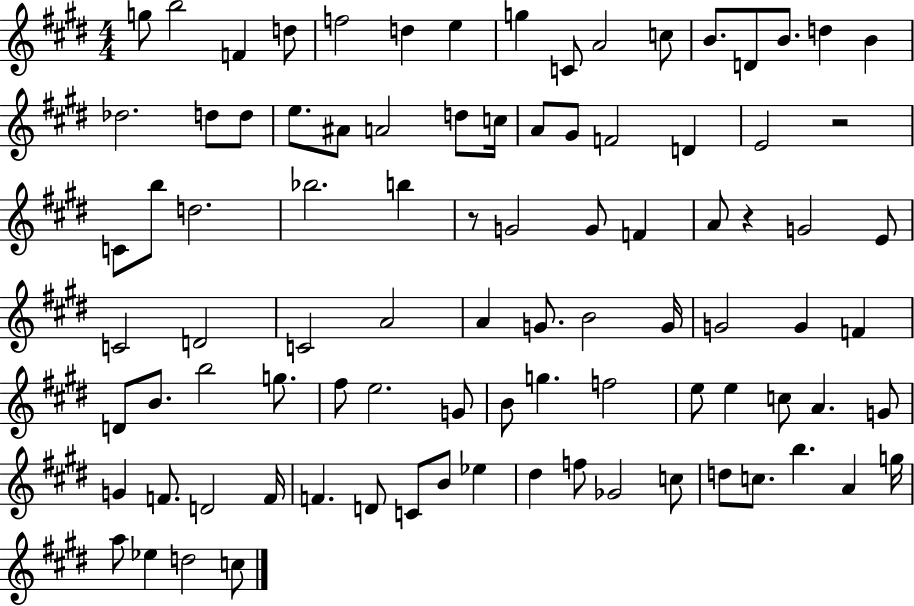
X:1
T:
M:4/4
L:1/8
K:E
=g b4 =F2 =d | =f4 =d2 e2 | =g2 =C A4 =c | B3/2 =D B3/2 =d2 B2 |
_d6 =d =d | e3/2 ^A =A4 =d =c/2 | A G =F4 =D2 | E4 z4 |
=C b =d6 | _b6 =b2 | z =G4 =G =F2 | A z2 =G4 E |
=C4 =D4 | =C4 A4 | A2 =G3/2 B4 =G/2 | =G4 =G2 =F2 |
=D B3/2 b4 =g3/2 | f e6 =G | B =g3 =f4 | e e2 =c A3 =G |
=G2 =F3/2 =D4 =F/2 | =F3 =D =C B _e2 | d2 =f _G4 =c | =d =c3/2 b3 A2 =g/2 |
a _e2 =d4 =c |]